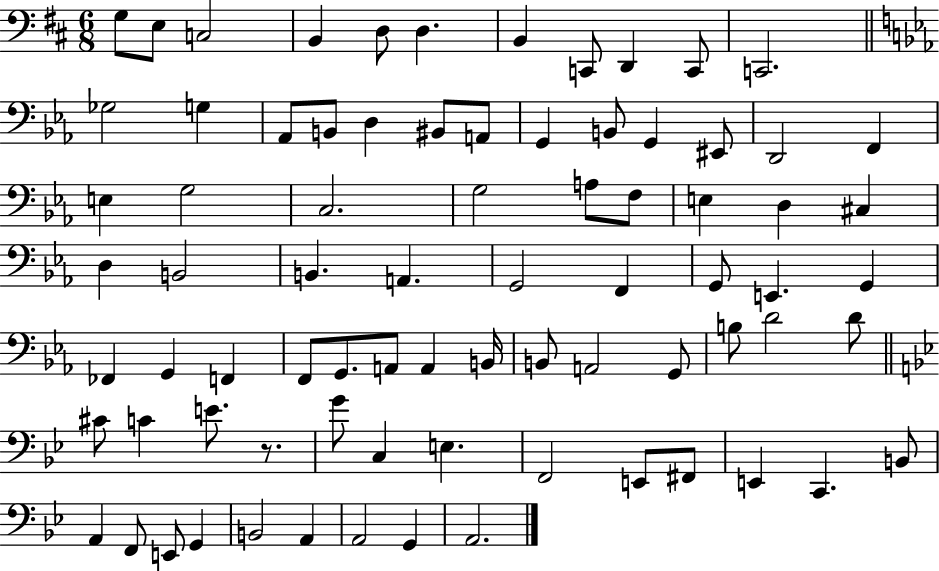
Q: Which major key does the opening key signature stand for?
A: D major